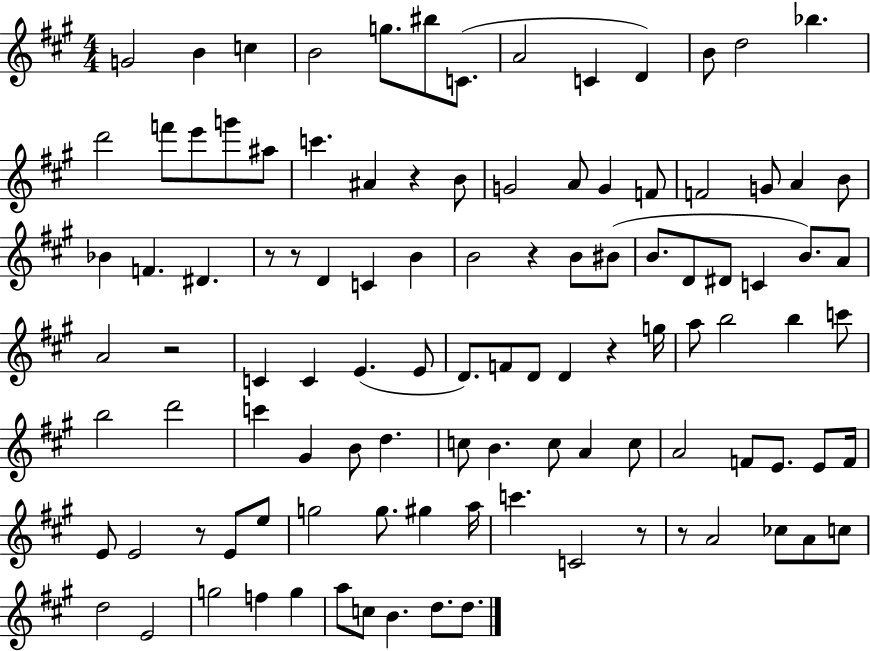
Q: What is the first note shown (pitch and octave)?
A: G4